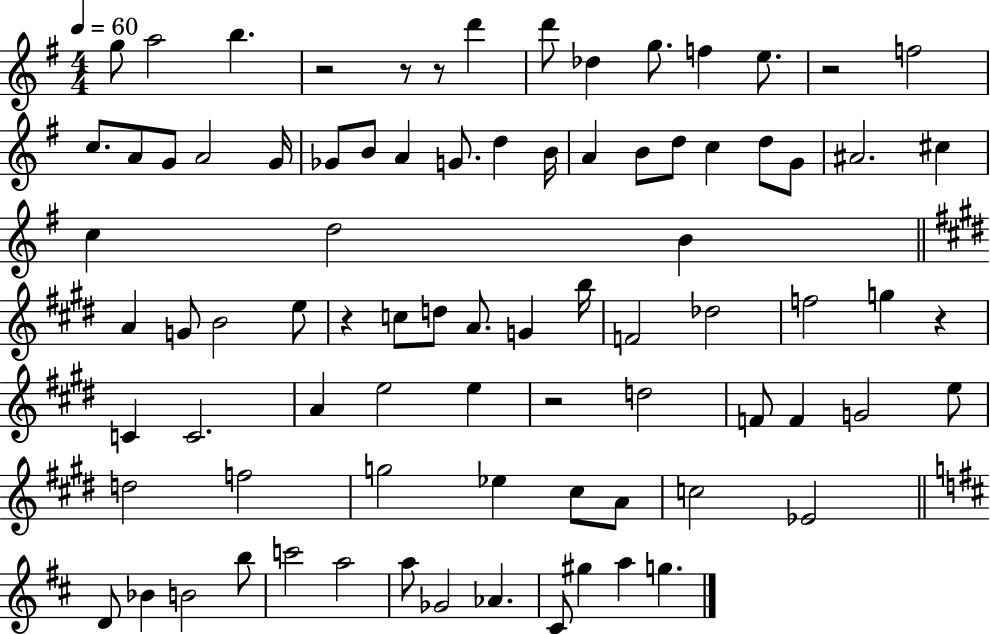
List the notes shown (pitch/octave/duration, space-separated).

G5/e A5/h B5/q. R/h R/e R/e D6/q D6/e Db5/q G5/e. F5/q E5/e. R/h F5/h C5/e. A4/e G4/e A4/h G4/s Gb4/e B4/e A4/q G4/e. D5/q B4/s A4/q B4/e D5/e C5/q D5/e G4/e A#4/h. C#5/q C5/q D5/h B4/q A4/q G4/e B4/h E5/e R/q C5/e D5/e A4/e. G4/q B5/s F4/h Db5/h F5/h G5/q R/q C4/q C4/h. A4/q E5/h E5/q R/h D5/h F4/e F4/q G4/h E5/e D5/h F5/h G5/h Eb5/q C#5/e A4/e C5/h Eb4/h D4/e Bb4/q B4/h B5/e C6/h A5/h A5/e Gb4/h Ab4/q. C#4/e G#5/q A5/q G5/q.